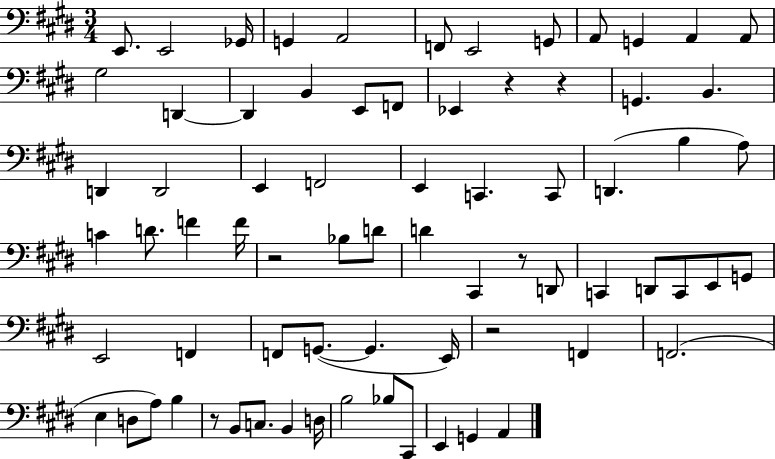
E2/e. E2/h Gb2/s G2/q A2/h F2/e E2/h G2/e A2/e G2/q A2/q A2/e G#3/h D2/q D2/q B2/q E2/e F2/e Eb2/q R/q R/q G2/q. B2/q. D2/q D2/h E2/q F2/h E2/q C2/q. C2/e D2/q. B3/q A3/e C4/q D4/e. F4/q F4/s R/h Bb3/e D4/e D4/q C#2/q R/e D2/e C2/q D2/e C2/e E2/e G2/e E2/h F2/q F2/e G2/e. G2/q. E2/s R/h F2/q F2/h. E3/q D3/e A3/e B3/q R/e B2/e C3/e. B2/q D3/s B3/h Bb3/e C#2/e E2/q G2/q A2/q